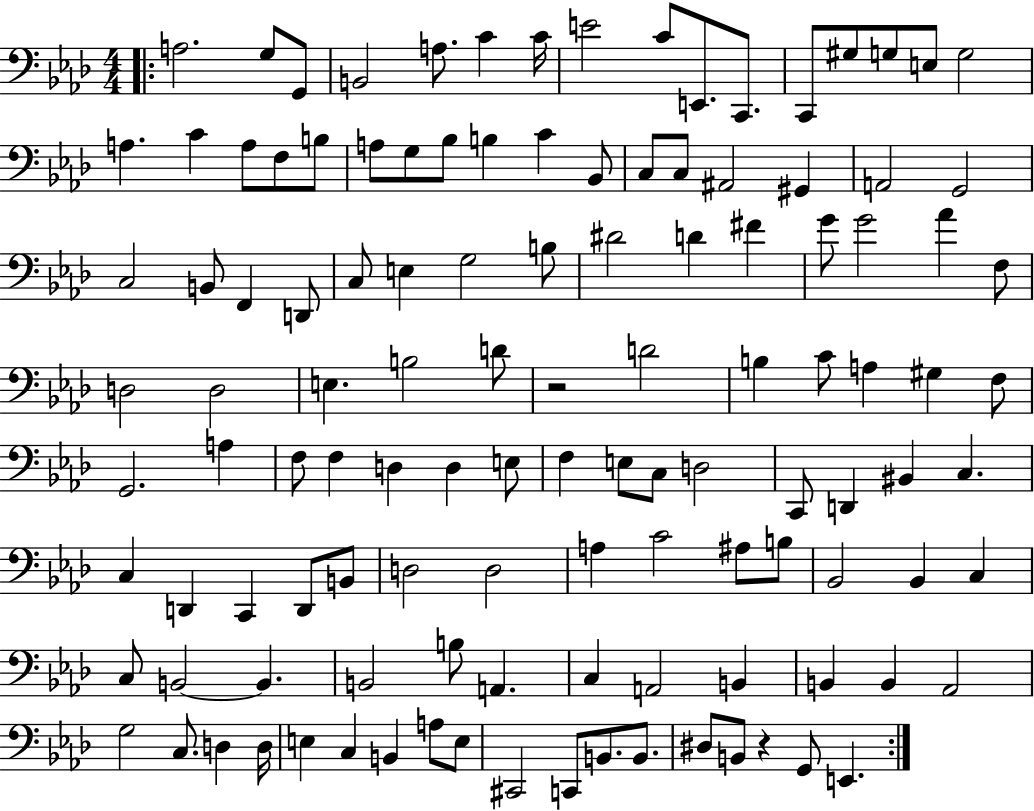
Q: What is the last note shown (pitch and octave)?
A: E2